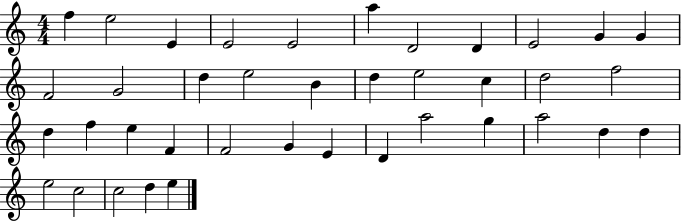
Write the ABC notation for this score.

X:1
T:
M:4/4
L:1/8
K:C
f2 e4 E2 | E4 E4 | a2 D4 D2 | E4 G2 G2 |
F4 G4 | d2 e4 B2 | d2 e4 c2 | d4 f4 |
d2 f2 e2 F2 | F4 G2 E2 | D2 a4 g2 | a4 d2 d2 |
e4 c4 | c4 d2 e2 |]